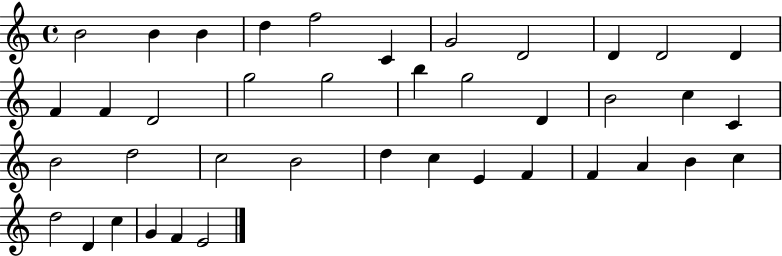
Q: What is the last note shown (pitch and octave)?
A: E4